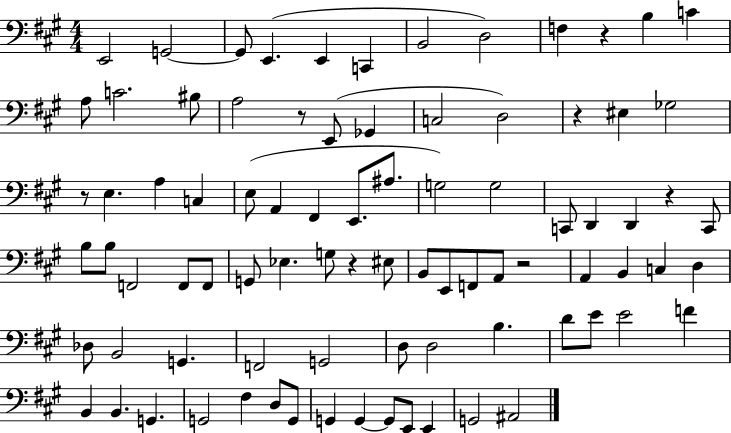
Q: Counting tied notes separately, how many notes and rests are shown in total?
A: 85